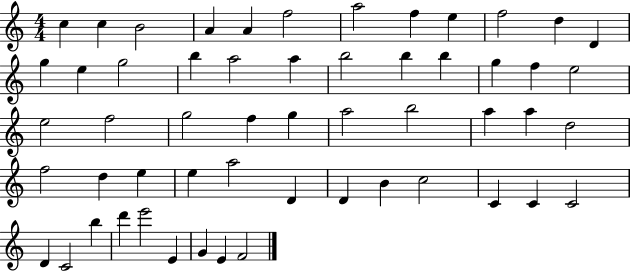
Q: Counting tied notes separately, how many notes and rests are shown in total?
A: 55